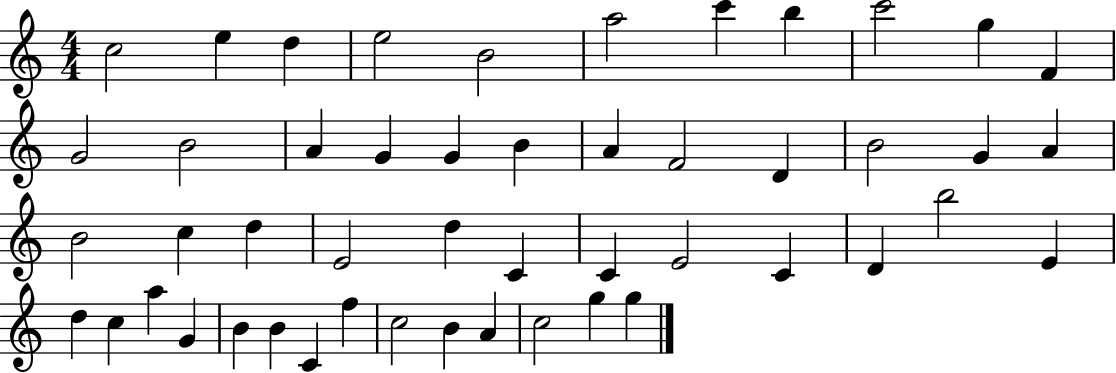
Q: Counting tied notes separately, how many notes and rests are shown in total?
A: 49